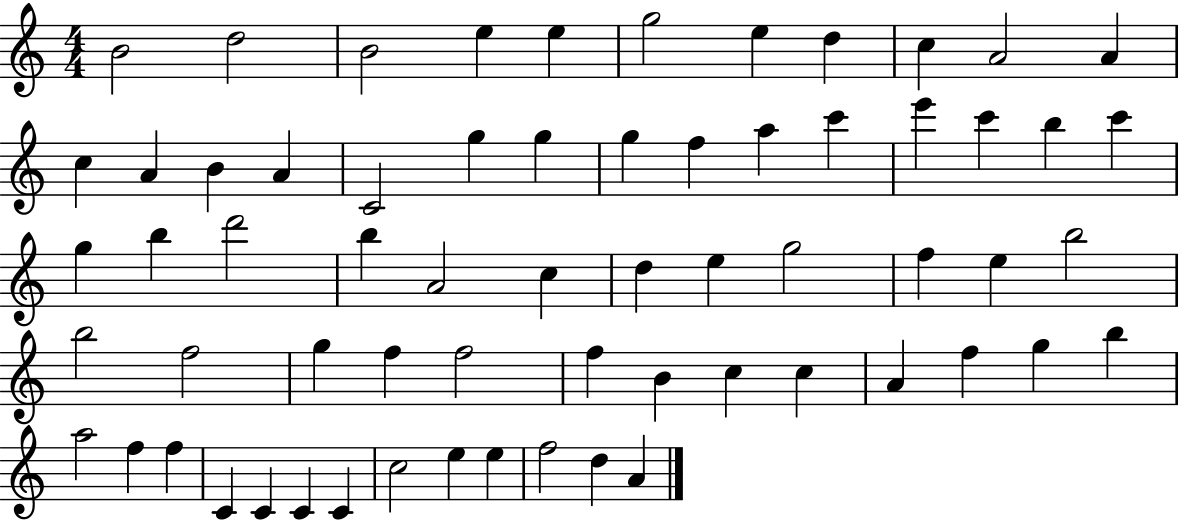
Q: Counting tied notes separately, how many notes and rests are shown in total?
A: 64